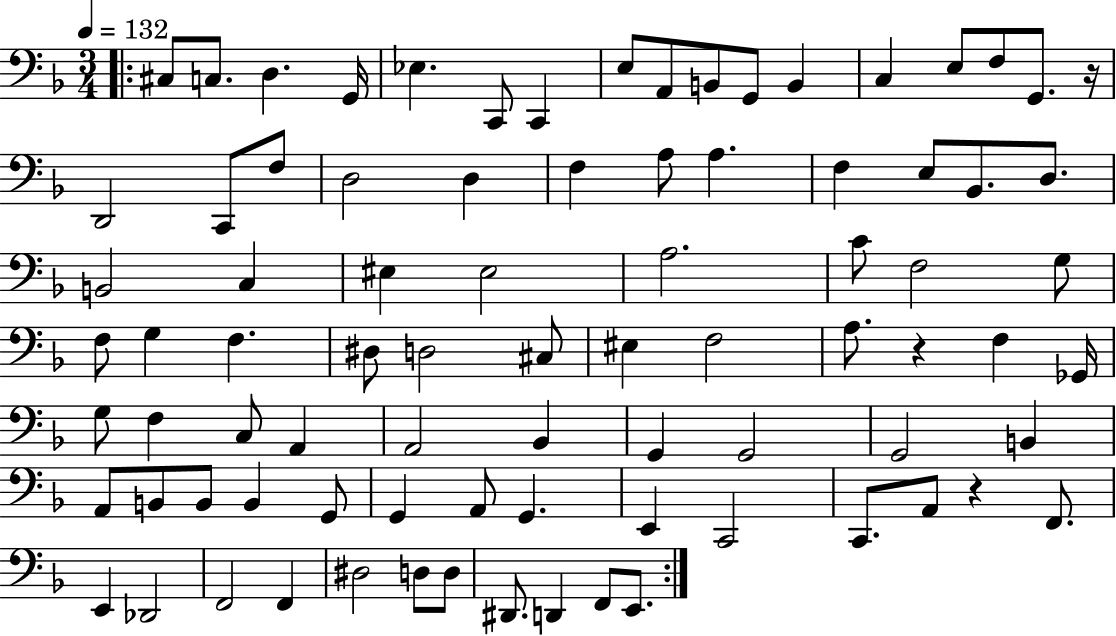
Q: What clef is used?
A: bass